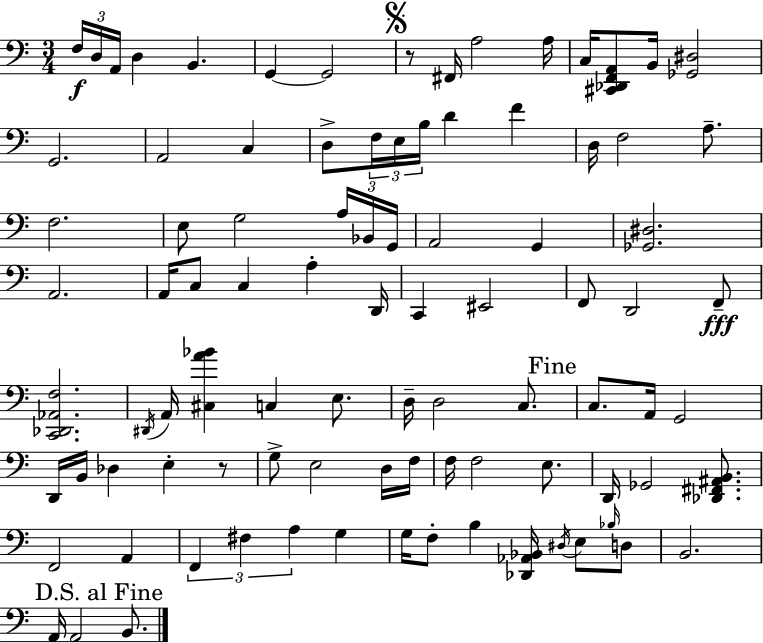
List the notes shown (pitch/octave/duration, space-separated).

3(F3/s D3/s A2/s) D3/q B2/q. G2/q G2/h R/e F#2/s A3/h A3/s C3/s [C#2,Db2,F2,A2]/e B2/s [Gb2,D#3]/h G2/h. A2/h C3/q D3/e 3(F3/s E3/s B3/s) D4/q F4/q D3/s F3/h A3/e. F3/h. E3/e G3/h 3(A3/s Bb2/s G2/s) A2/h G2/q [Gb2,D#3]/h. A2/h. A2/s C3/e C3/q A3/q D2/s C2/q E#2/h F2/e D2/h F2/e [C2,Db2,Ab2,F3]/h. {D#2/s} A2/s [C#3,A4,Bb4]/q C3/q E3/e. D3/s D3/h C3/e. C3/e. A2/s G2/h D2/s B2/s Db3/q E3/q R/e G3/e E3/h D3/s F3/s F3/s F3/h E3/e. D2/s Gb2/h [Db2,F#2,A#2,B2]/e. F2/h A2/q 3(F2/q F#3/q A3/q) G3/q G3/s F3/e B3/q [Db2,Ab2,Bb2]/s {D#3/s} E3/e {Bb3/s} D3/e B2/h. A2/s A2/h B2/e.